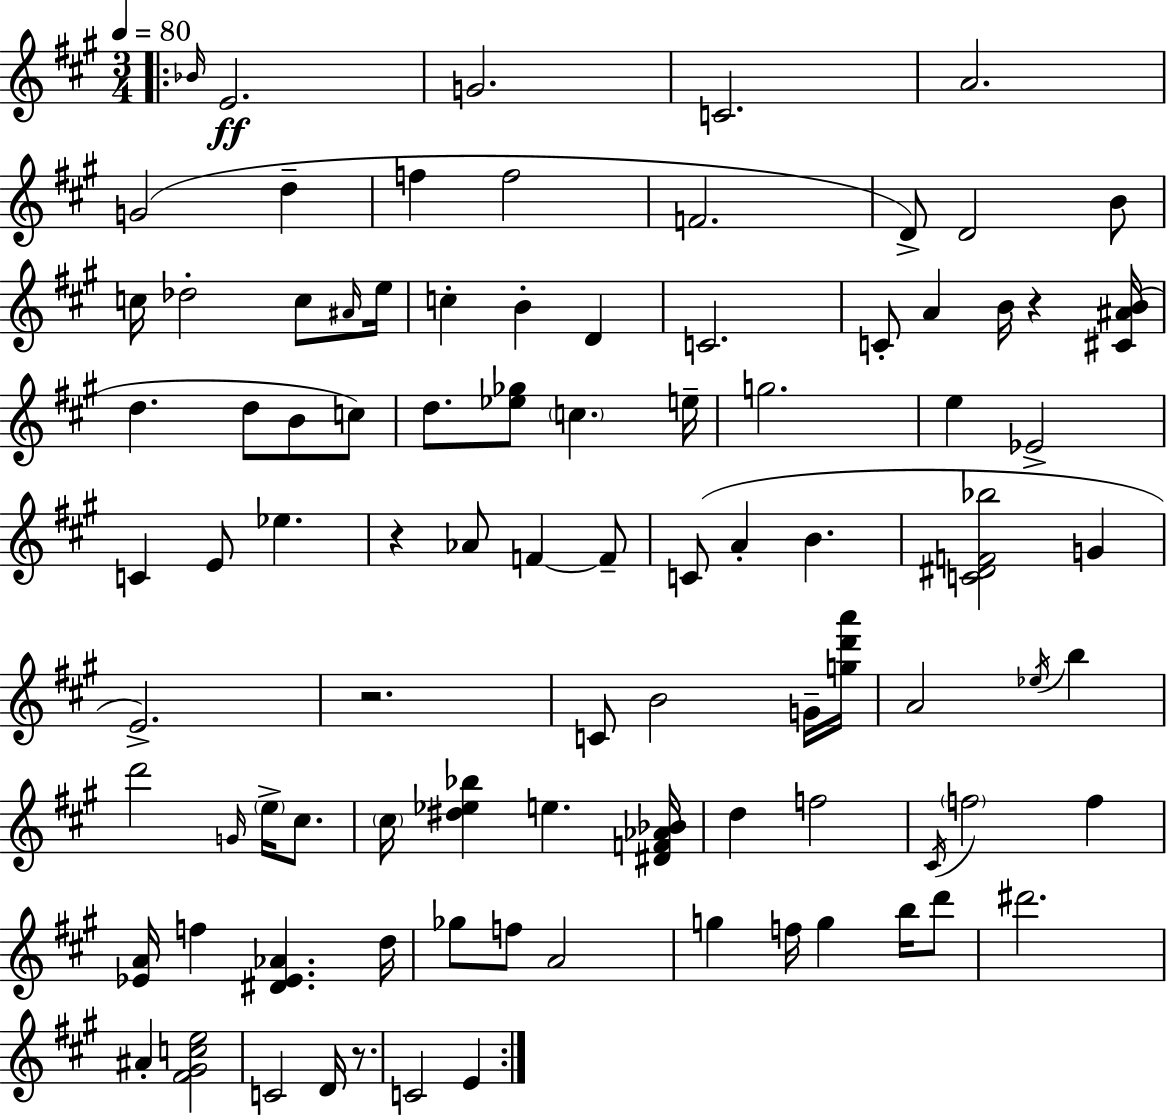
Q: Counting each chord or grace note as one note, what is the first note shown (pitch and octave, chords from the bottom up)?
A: Bb4